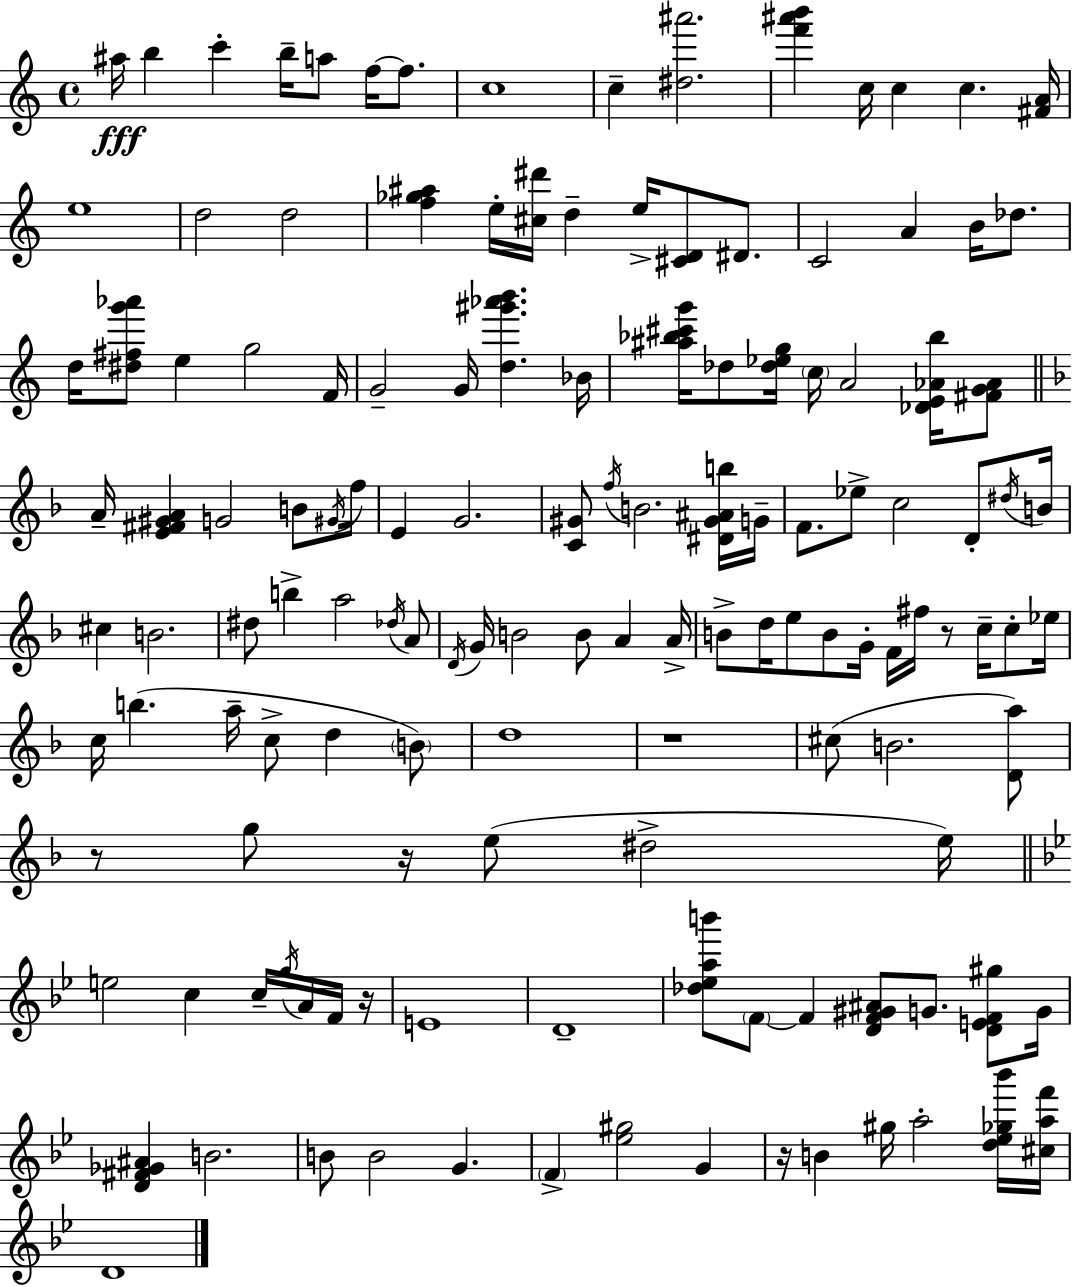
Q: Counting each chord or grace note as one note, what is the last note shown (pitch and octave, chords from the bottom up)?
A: D4